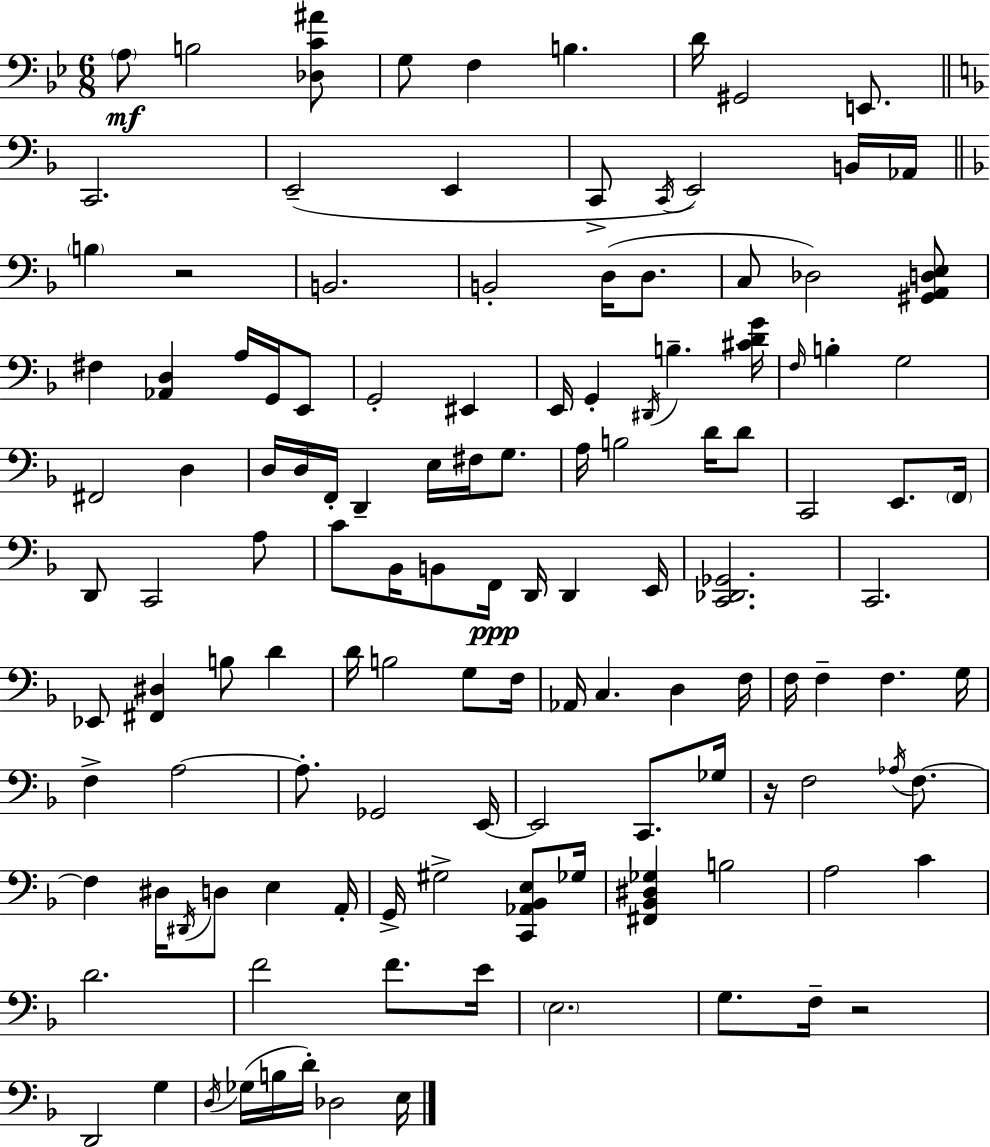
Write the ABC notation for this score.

X:1
T:
M:6/8
L:1/8
K:Gm clef=bass
!mf!A, =B,4 [_D,C^A] | G, F,2 =B,3 | D/2 ^G,,4 =E,,3/2 ||
K:Dm clef=bass
C,,6 | (!tenuto!E,,4 E,,2 | !accent!C,, {/C,,/2} E,,4) =B,,/2 _A,,/2 ||
K:F clef=bass
=B,2 z4 | =B,,6 | .=B,,4 (D,/2 D,3/2 | C, _D,4) [^G,,A,,=D,E,] |
^F,2 [_A,,D,]2 =A,/2 G,,/2 E,, | .G,,4 ^E,,2 | E,,/2 .G,,2 {/^D,,/2} !tenuto!=B,3 [^C=DG]/2 | {F,/2} .=B,2 G,4 |
^F,,4 D,2 | D,/2 D,/2 .F,,/2 !tenuto!D,,2 E,/2 ^F,/2 G,3/2 | A,/2 =B,4 D/2 D | C,,4 E,,3/2 F,,/2 |
D,, C,,4 A, | C B,,/2 =B,, !ppp!F,,/2 D,,/2 D,,2 E,,/2 | [C,,_D,,_G,,]6 | C,,6 |
_E,, [^F,,^D,]2 =B, =D2 | D/2 =B,4 G, F,/2 | _A,,/2 C,3 D,2 F,/2 | F,/2 !tenuto!F,2 F,3 G,/2 |
!accent!F,2 A,4- | .A,3/2 _G,,4 E,,/2- | E,,4 C,,3/2 _G,/2 | z/2 F,4 {/_A,/2} F,3/2- |
F,2 ^D,/2 {/^D,,/2} =D, E,2 .A,,/2 | !accent!G,,/2 !accent!^G,4 [C,,_A,,B,,E,] _G,/2 | [^F,,B,,^D,_G,]2 =B,4 | A,4 C2 |
D6 | F4 F3/2 E/2 | E,6 | G,3/2 !tenuto!F,/2 z4 |
D,,4 G,2 | {/D,/2} (_G,/2 =B,/2 .D/2) _D,4 E,/2 |]